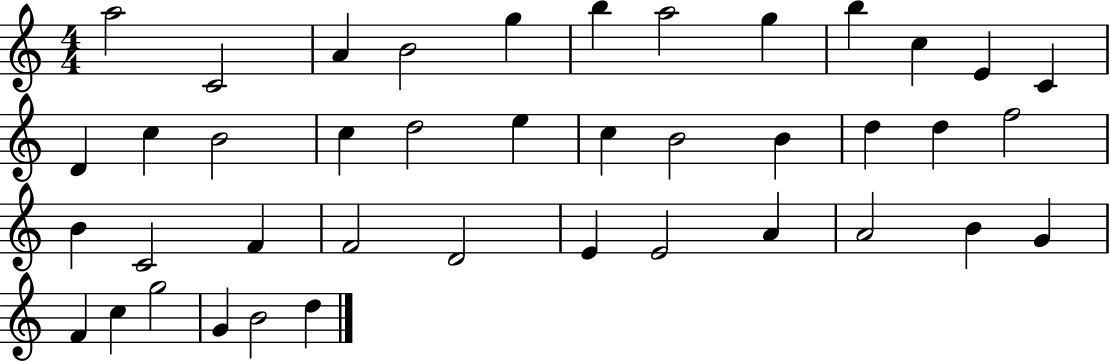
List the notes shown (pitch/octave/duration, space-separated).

A5/h C4/h A4/q B4/h G5/q B5/q A5/h G5/q B5/q C5/q E4/q C4/q D4/q C5/q B4/h C5/q D5/h E5/q C5/q B4/h B4/q D5/q D5/q F5/h B4/q C4/h F4/q F4/h D4/h E4/q E4/h A4/q A4/h B4/q G4/q F4/q C5/q G5/h G4/q B4/h D5/q